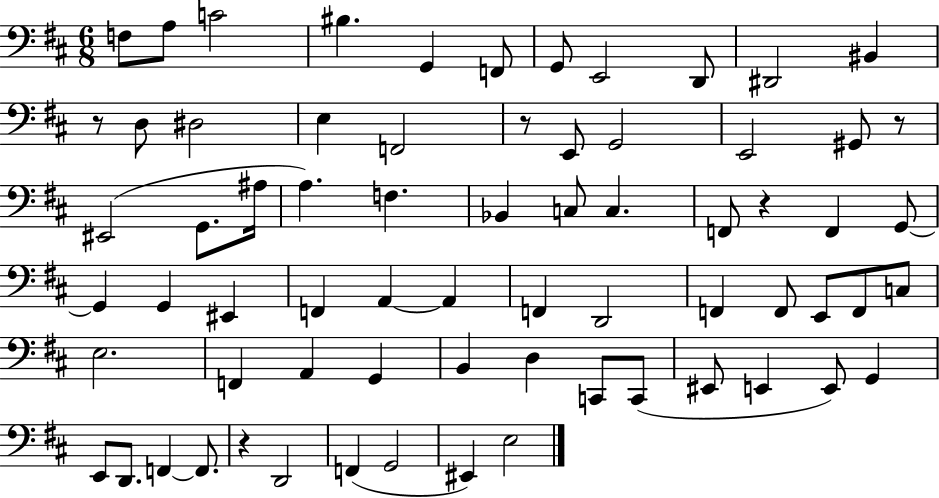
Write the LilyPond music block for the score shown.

{
  \clef bass
  \numericTimeSignature
  \time 6/8
  \key d \major
  f8 a8 c'2 | bis4. g,4 f,8 | g,8 e,2 d,8 | dis,2 bis,4 | \break r8 d8 dis2 | e4 f,2 | r8 e,8 g,2 | e,2 gis,8 r8 | \break eis,2( g,8. ais16 | a4.) f4. | bes,4 c8 c4. | f,8 r4 f,4 g,8~ | \break g,4 g,4 eis,4 | f,4 a,4~ a,4 | f,4 d,2 | f,4 f,8 e,8 f,8 c8 | \break e2. | f,4 a,4 g,4 | b,4 d4 c,8 c,8( | eis,8 e,4 e,8) g,4 | \break e,8 d,8. f,4~ f,8. | r4 d,2 | f,4( g,2 | eis,4) e2 | \break \bar "|."
}